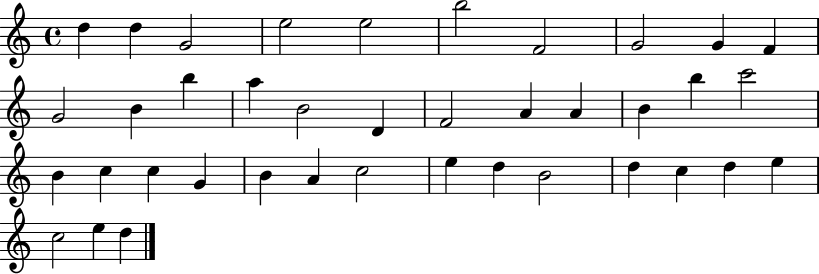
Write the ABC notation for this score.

X:1
T:
M:C
L:1/8
K:C
d2 d2 G4 | e4 e4 | b4 F4 | G4 G2 F2 |
G4 B2 b2 | a2 B4 D2 | F4 A2 A2 | B2 b2 c'4 |
B2 c2 c2 G2 | B2 A2 c4 | e2 d2 B4 | d2 c2 d2 e2 |
c4 e2 d2 |]